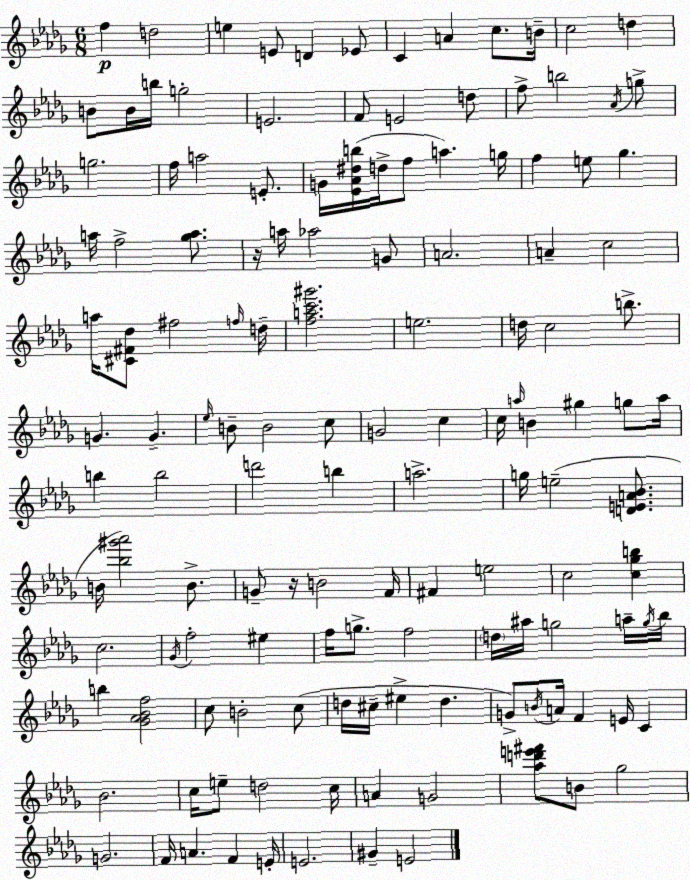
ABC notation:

X:1
T:
M:6/8
L:1/8
K:Bbm
!p!f2 =d4 | =e2 =E =D2 _E | C2 =A2 c3/2 !tenuto!=B/2 | c4 =d2 |
=B =B/2 =b/2 .=g4 | =E6 | F =E4 =d | !accent!f =b4 {/A/2} !accent!=g |
=g6 | f/2 =a4 .=E3/2 | =G/2 ([EA^d=b]/2 !accent!=d/2 f =a3) =g/2 | f2 =e g3 |
=a/2 !accent!f4 [g=a]3/2 | z/2 =a/2 _a4 =G | =A6 | !tenuto!=A2 c4 |
=a/2 [^C^Fd] ^f4 {=f/2} !tenuto!=d/2 | [f=ac'^g']6 | =e6 | =d/2 c4 !accent!=b3/2 |
=G3 !tenuto!=G3 | {e/2} !tenuto!=B =B4 c | =G4 c2 | c/2 {=a/2} =B2 ^g2 =g =a/2 |
=b2 =b4 | =d'4 =b2 | !accent!=a6 | =g/2 (!tenuto!=e4 [=D=E=AB]3/2 |
=B/2 [_b^g'a']4) !accent!=B3/2 | !tenuto!=G z/2 =B4 F/2 | ^F2 =e4 | c4 [cg=b]2 |
c6 | {/G/2} .f4 ^e2 | f/2 !accent!=g3/2 f4 | =d/2 ^a/2 =g4 !tenuto!=a/2 {/=g/2} b/2 |
=b2 [GA_Bf]4 | c .=B4 (c | =d/2 !tenuto!^c/2 !accent!^e2 =d3 | !accent!=G) {/=B/2} =A/2 F2 =E/2 C2 |
B6 | c/2 !tenuto!=e =d4 c/2 | =A2 =G4 | [a=d'=e'^f'] =B g4 |
=G6 | F/2 =A3 F2 .=E/2 | =E6 | !tenuto!^G2 =E4 |]